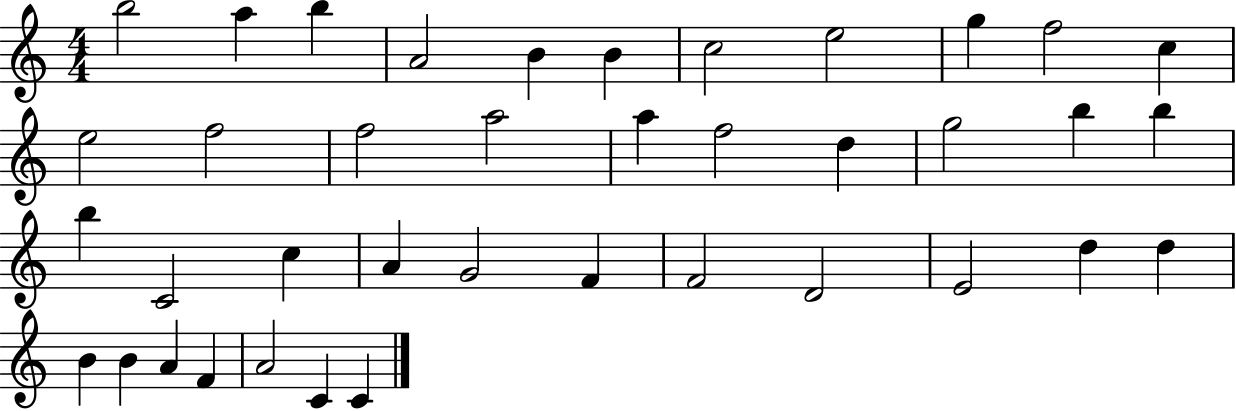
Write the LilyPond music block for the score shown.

{
  \clef treble
  \numericTimeSignature
  \time 4/4
  \key c \major
  b''2 a''4 b''4 | a'2 b'4 b'4 | c''2 e''2 | g''4 f''2 c''4 | \break e''2 f''2 | f''2 a''2 | a''4 f''2 d''4 | g''2 b''4 b''4 | \break b''4 c'2 c''4 | a'4 g'2 f'4 | f'2 d'2 | e'2 d''4 d''4 | \break b'4 b'4 a'4 f'4 | a'2 c'4 c'4 | \bar "|."
}